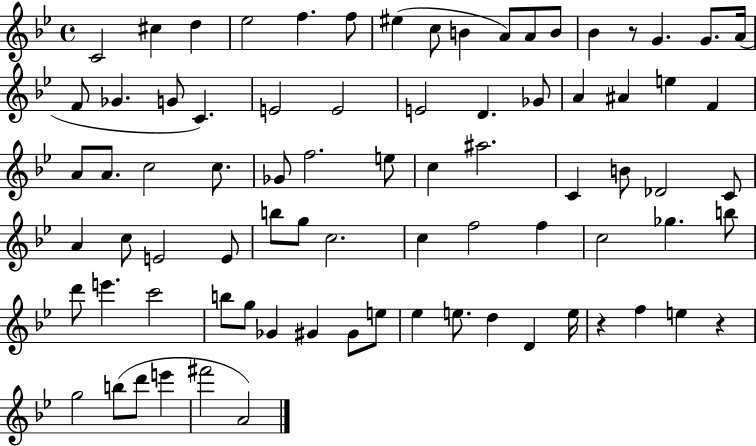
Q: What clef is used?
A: treble